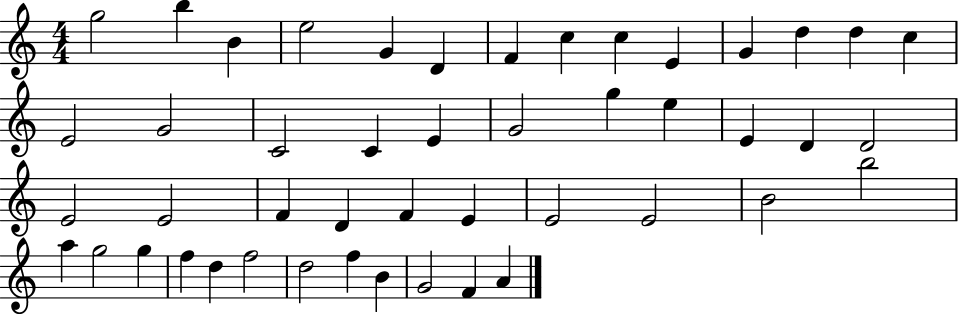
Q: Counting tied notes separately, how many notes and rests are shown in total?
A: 47